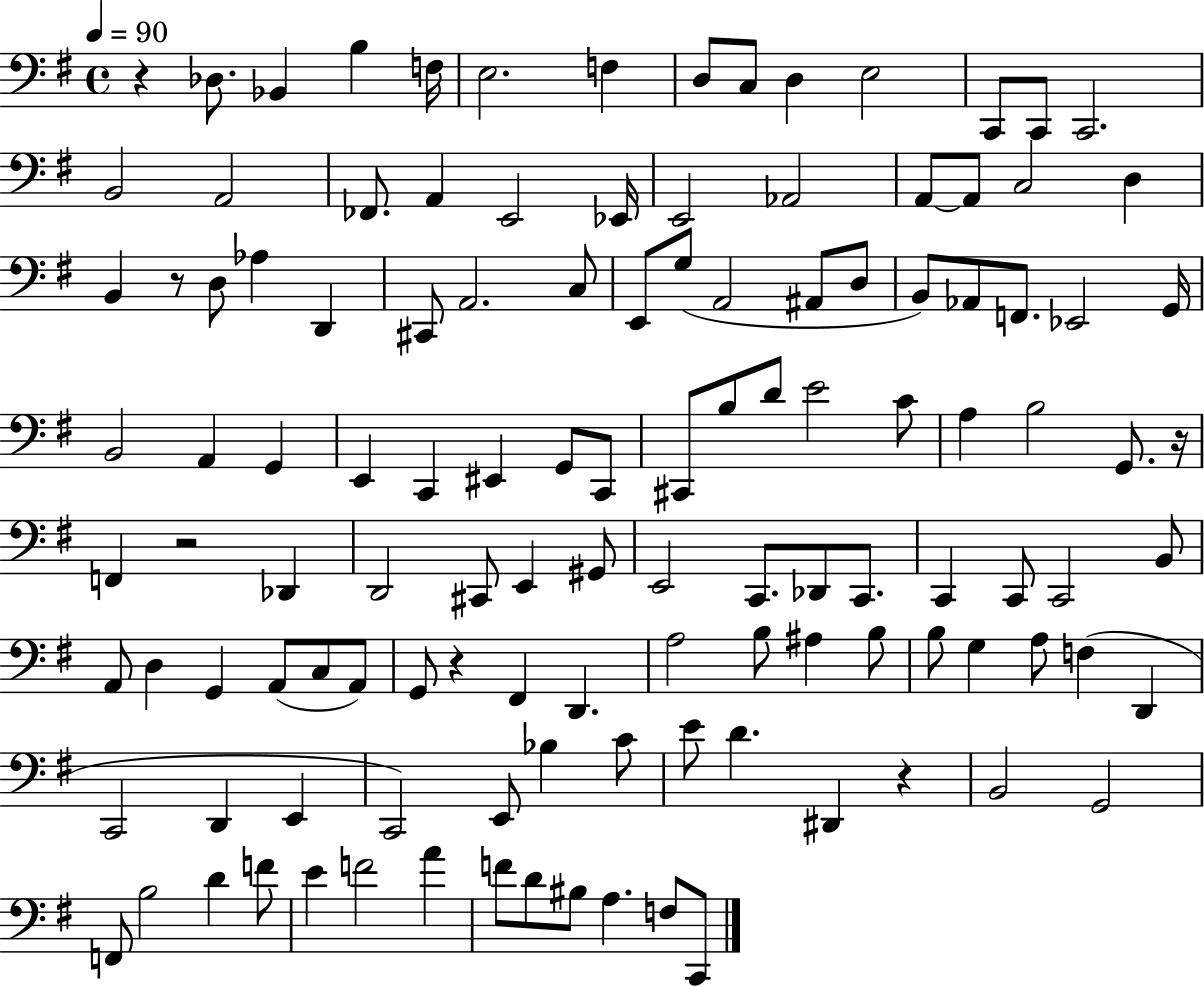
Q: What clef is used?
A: bass